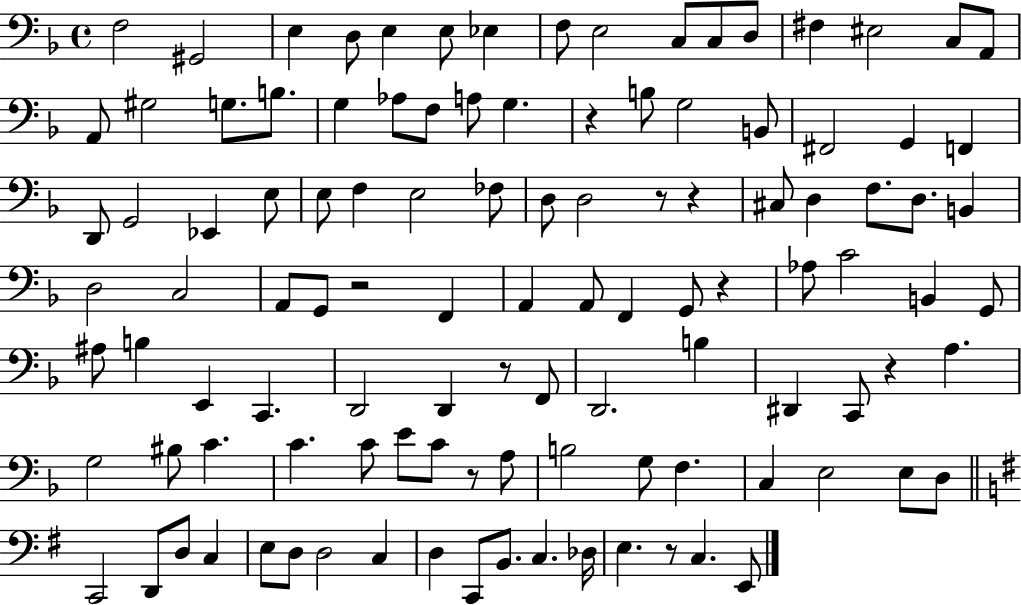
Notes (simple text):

F3/h G#2/h E3/q D3/e E3/q E3/e Eb3/q F3/e E3/h C3/e C3/e D3/e F#3/q E#3/h C3/e A2/e A2/e G#3/h G3/e. B3/e. G3/q Ab3/e F3/e A3/e G3/q. R/q B3/e G3/h B2/e F#2/h G2/q F2/q D2/e G2/h Eb2/q E3/e E3/e F3/q E3/h Fb3/e D3/e D3/h R/e R/q C#3/e D3/q F3/e. D3/e. B2/q D3/h C3/h A2/e G2/e R/h F2/q A2/q A2/e F2/q G2/e R/q Ab3/e C4/h B2/q G2/e A#3/e B3/q E2/q C2/q. D2/h D2/q R/e F2/e D2/h. B3/q D#2/q C2/e R/q A3/q. G3/h B#3/e C4/q. C4/q. C4/e E4/e C4/e R/e A3/e B3/h G3/e F3/q. C3/q E3/h E3/e D3/e C2/h D2/e D3/e C3/q E3/e D3/e D3/h C3/q D3/q C2/e B2/e. C3/q. Db3/s E3/q. R/e C3/q. E2/e